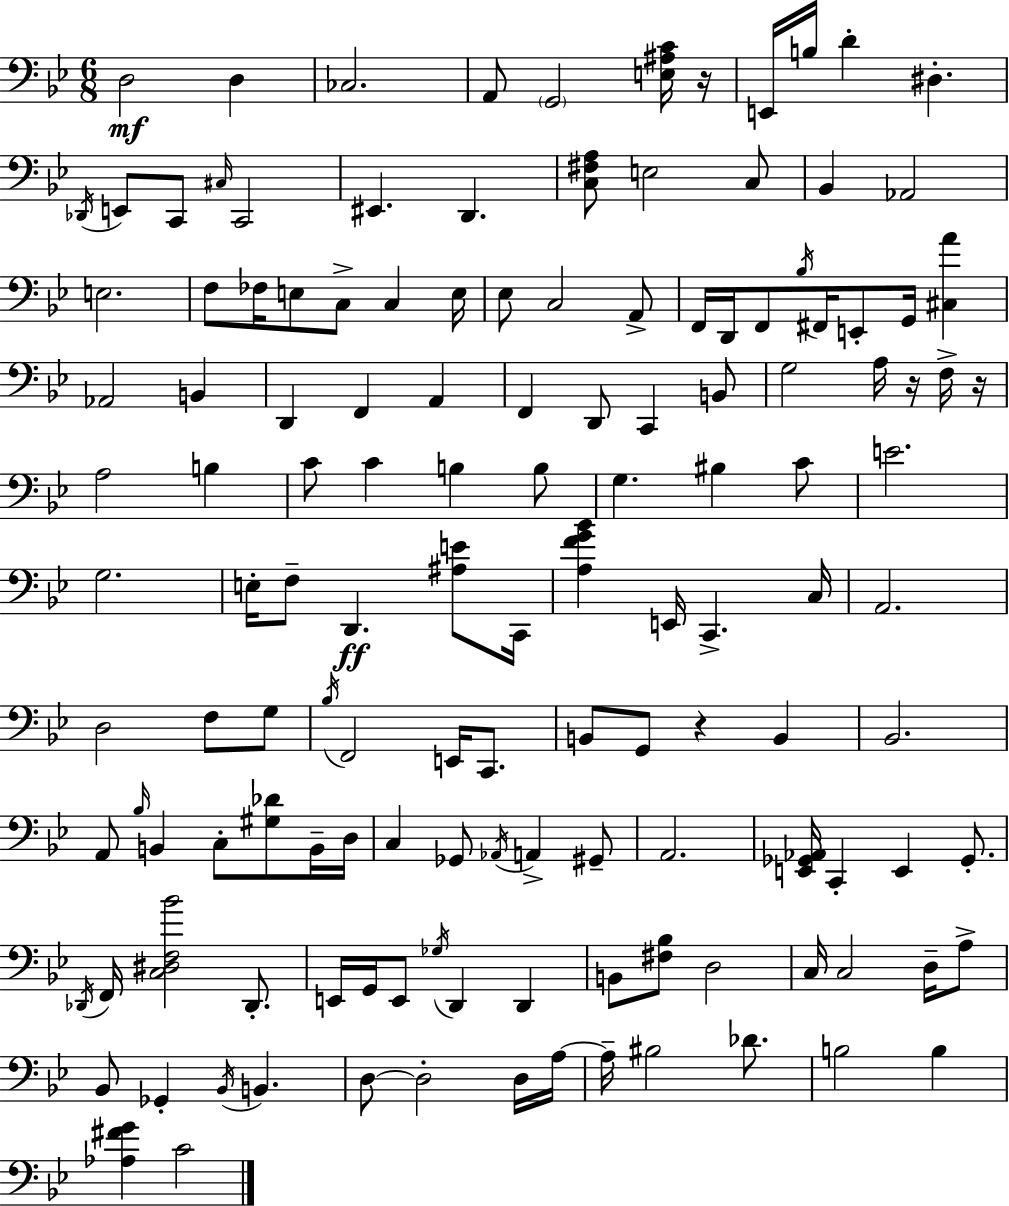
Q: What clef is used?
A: bass